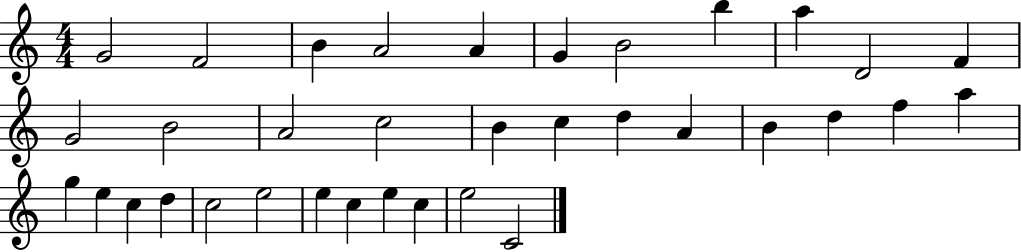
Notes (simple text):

G4/h F4/h B4/q A4/h A4/q G4/q B4/h B5/q A5/q D4/h F4/q G4/h B4/h A4/h C5/h B4/q C5/q D5/q A4/q B4/q D5/q F5/q A5/q G5/q E5/q C5/q D5/q C5/h E5/h E5/q C5/q E5/q C5/q E5/h C4/h